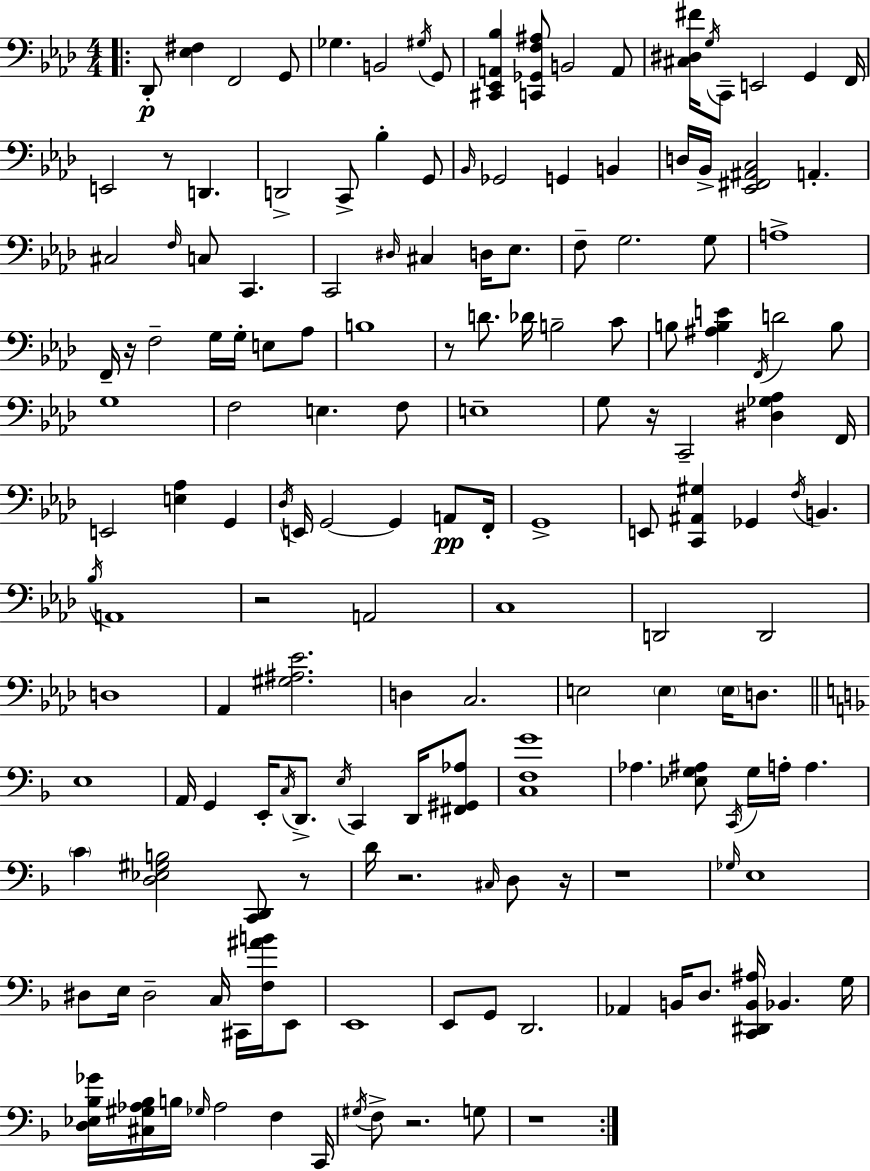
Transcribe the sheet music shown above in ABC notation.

X:1
T:
M:4/4
L:1/8
K:Ab clef=bass
|: !p!.D,, [E,^F,]2 =F,,4 G,, | _G,3 =B,,4 {/^G,/2} =G,, | [^C,,E,,=A,,B,]2 [=C,,_G,,F,^A,] =B,,4 =A,, | [^C,^D,^F]/2 {/G,/2} !tenuto!=C,, =E,,4 G,,2 =F,,/2 |
=E,,4 z =D,,3 | !accent!=D,,4 !accent!C,, .B,2 G,, | {B,,/2} _G,,4 =G,,2 =B,,2 | =D,/2 !accent!B,,/2 [E,,^F,,^A,,C,]4 .=A,,3 |
^C,4 {F,/2} =C, =C,,3 | C,,4 {^D,/2} ^C,2 =D,/2 E,3/2 | !tenuto!F, G,6 G, | !accent!=A,8 |
!tenuto!F,,/2 z/2 !tenuto!F,4 G,/2 .G,/2 =E, A, | =B,8 | z =D3/2 _D/2 !tenuto!=B,4 C | =B, [^A,=B,=E]2 {/F,,/2} =D4 =B, |
G,8 | F,4 =E,3 F, | !tenuto!=E,8 | G, z/2 !tenuto!C,,4 [^D,_G,A,]2 F,,/2 |
=E,,4 [=E,A,]2 G,,2 | {/D,/2} =E,,/2 G,,4- G,,2 !pp!=A,, .F,,/2 | !accent!G,,8 | =E,, [C,,^A,,^G,]2 _G,,2 {/F,/2} =B,,3 |
{/B,/2} =A,,8 | z4 =A,,4 | C,8 | =D,,4 =D,,4 |
=D,8 | A,,2 [^G,^A,E]6 | =D,2 C,6 | =E,4 =E,2 =E,/2 =D,3/2 ||
K:Dm clef=bass
E,8 | A,,/2 G,,2 .E,,/2 {/C,/2} !accent!D,,3/2 {/E,/2} C,,2 D,,/2 [^F,,^G,,_A,] | [C,F,G]8 | _A,3 [_E,G,^A,] {/C,,/2} G,/2 .=A,/2 =A,3 |
C2 [D,_E,^G,=B,]4 [C,,D,,] z | D/2 z6 {^C,/2} D, z/2 | z8 | {_G,/2} E,8 |
^D, E,/2 !tenuto!^D,4 C,/2 ^C,,/2 [F,^A=B]/2 E,, | E,,8 | E,, G,, D,,6 | _A,,2 =B,,/2 D,3/2 [C,,^D,,=B,,^A,]/2 _B,,3 G,/2 |
[D,_E,B,_G]/2 [^C,^G,_A,B,]/2 =B,/2 {_G,/2} _A,4 F,2 =C,,/2 | {/^G,/2} !accent!F, z6 =G, | z8 :|